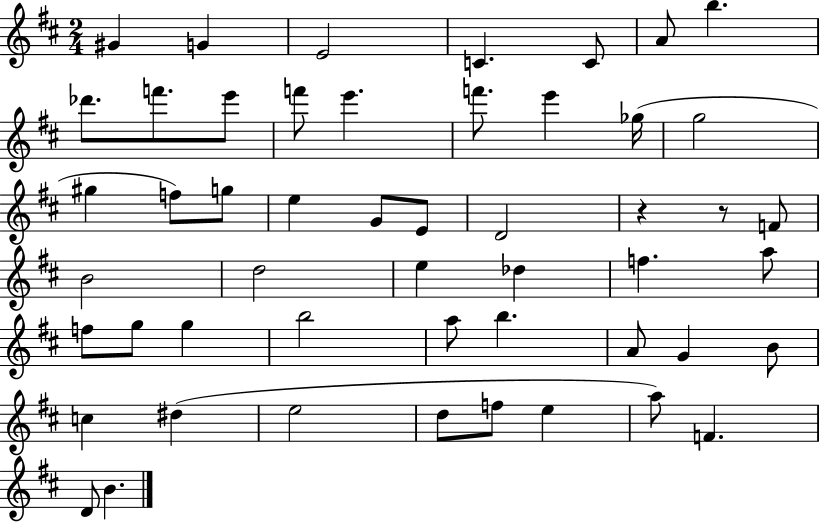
{
  \clef treble
  \numericTimeSignature
  \time 2/4
  \key d \major
  gis'4 g'4 | e'2 | c'4. c'8 | a'8 b''4. | \break des'''8. f'''8. e'''8 | f'''8 e'''4. | f'''8. e'''4 ges''16( | g''2 | \break gis''4 f''8) g''8 | e''4 g'8 e'8 | d'2 | r4 r8 f'8 | \break b'2 | d''2 | e''4 des''4 | f''4. a''8 | \break f''8 g''8 g''4 | b''2 | a''8 b''4. | a'8 g'4 b'8 | \break c''4 dis''4( | e''2 | d''8 f''8 e''4 | a''8) f'4. | \break d'8 b'4. | \bar "|."
}